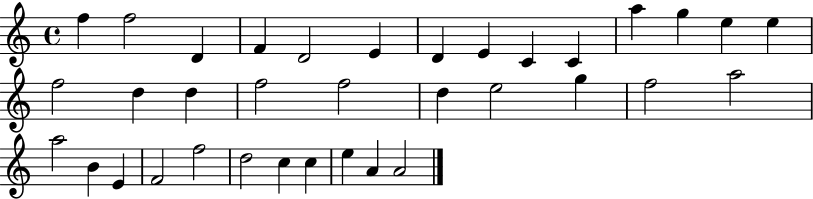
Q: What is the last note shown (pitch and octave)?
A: A4